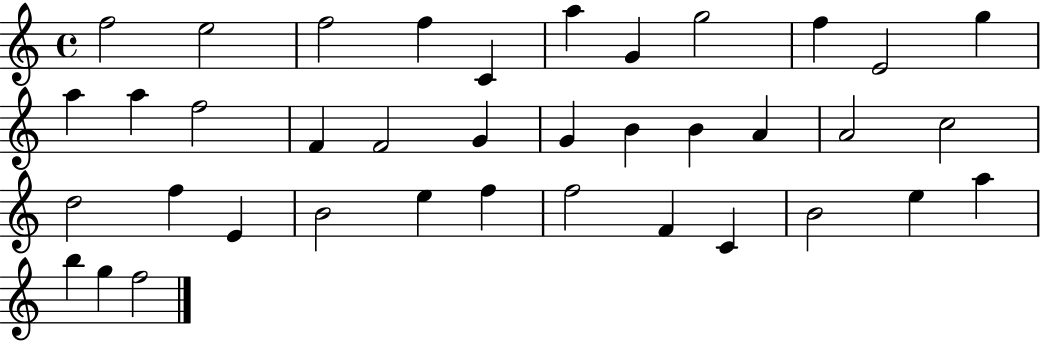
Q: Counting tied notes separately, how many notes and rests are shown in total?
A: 38